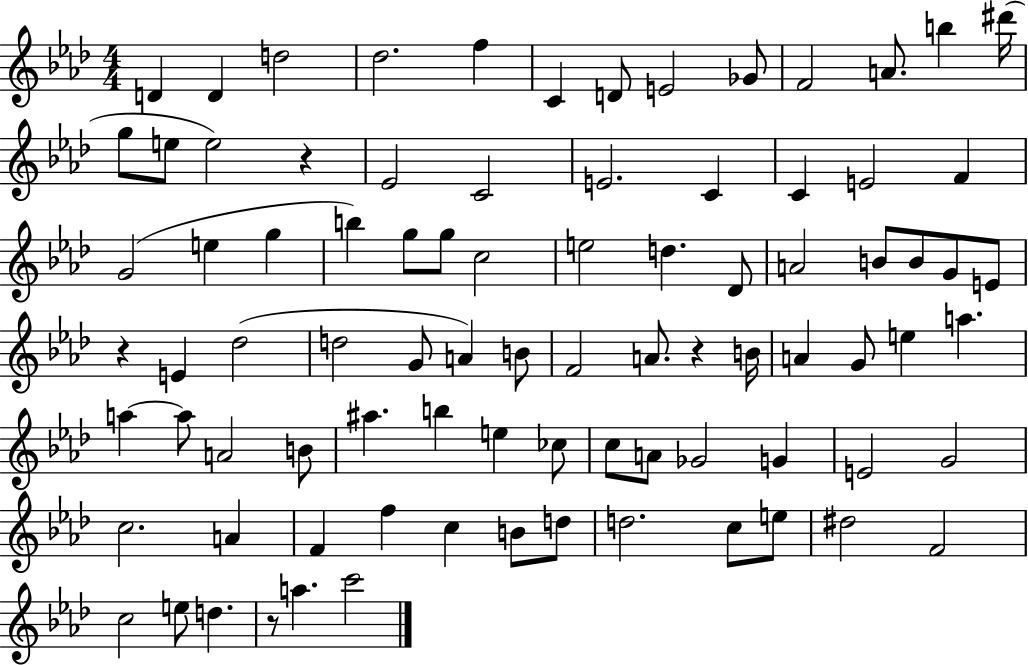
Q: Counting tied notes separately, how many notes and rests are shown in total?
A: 86